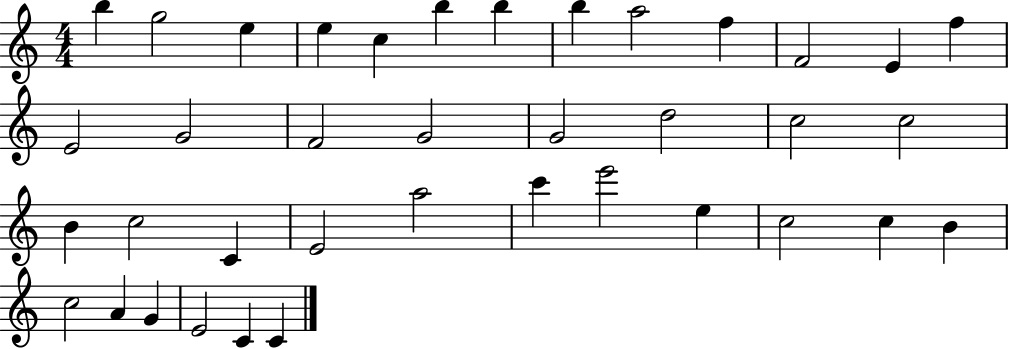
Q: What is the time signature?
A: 4/4